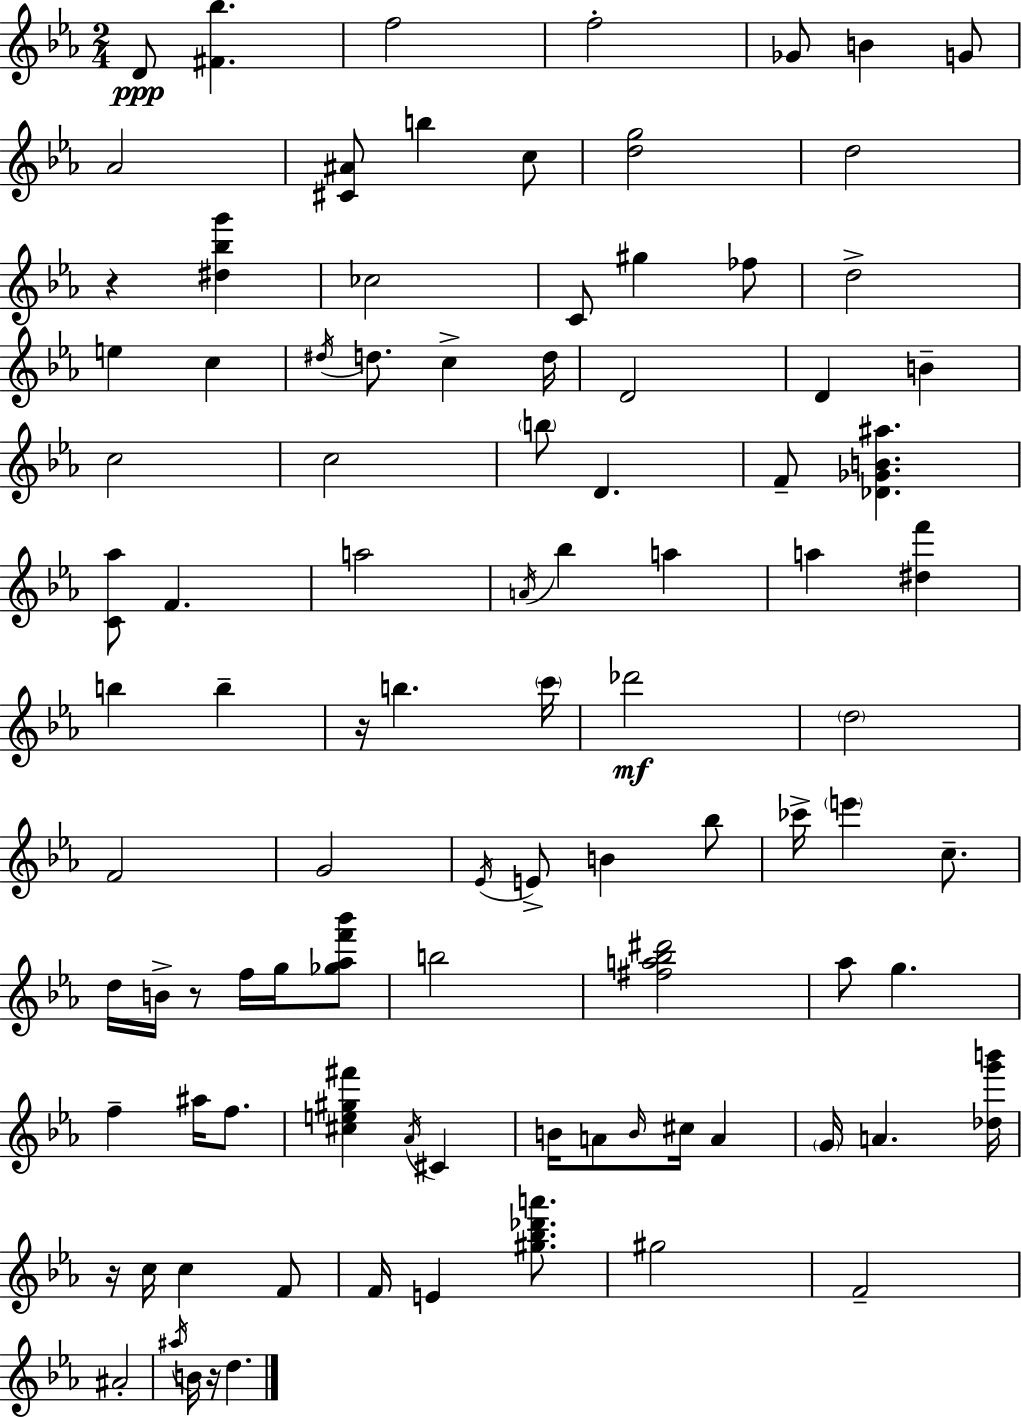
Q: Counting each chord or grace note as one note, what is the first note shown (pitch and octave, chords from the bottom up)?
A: D4